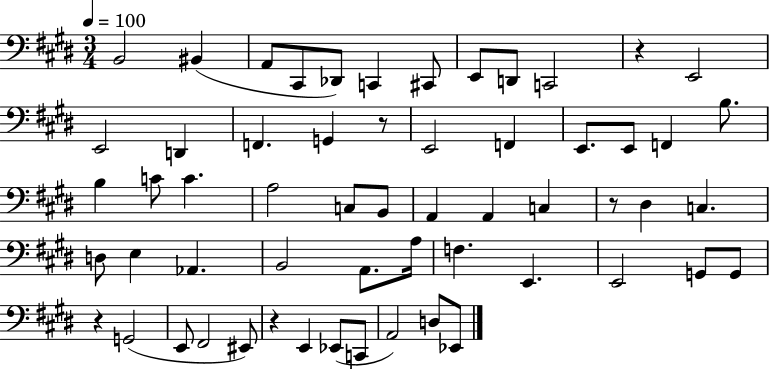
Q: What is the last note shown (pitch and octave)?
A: Eb2